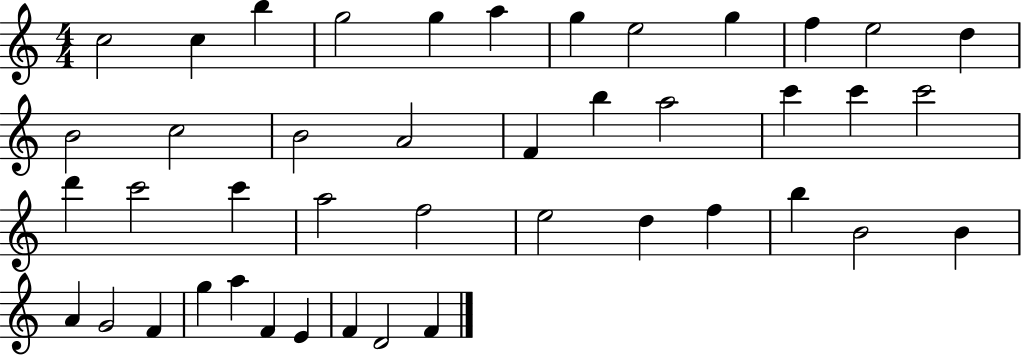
C5/h C5/q B5/q G5/h G5/q A5/q G5/q E5/h G5/q F5/q E5/h D5/q B4/h C5/h B4/h A4/h F4/q B5/q A5/h C6/q C6/q C6/h D6/q C6/h C6/q A5/h F5/h E5/h D5/q F5/q B5/q B4/h B4/q A4/q G4/h F4/q G5/q A5/q F4/q E4/q F4/q D4/h F4/q